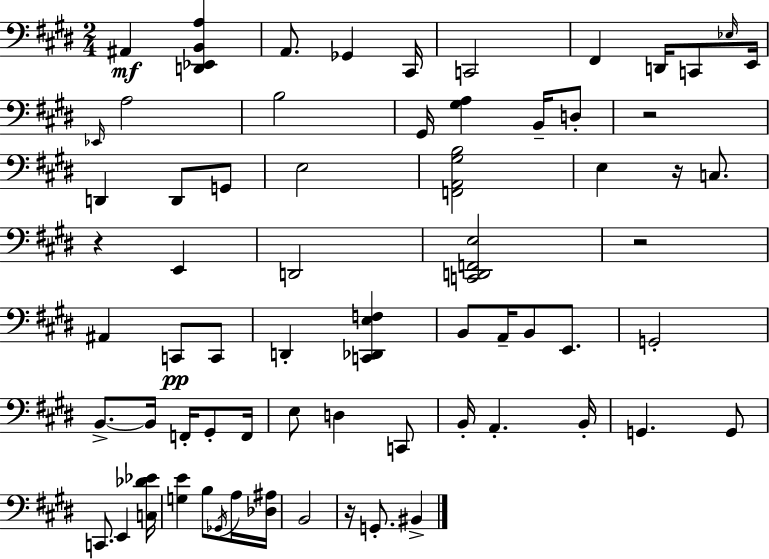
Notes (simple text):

A#2/q [D2,Eb2,B2,A3]/q A2/e. Gb2/q C#2/s C2/h F#2/q D2/s C2/e {Eb3/s} E2/s {Eb2/s} A3/h B3/h G#2/s [G#3,A3]/q B2/s D3/e R/h D2/q D2/e G2/e E3/h [F2,A2,G#3,B3]/h E3/q R/s C3/e. R/q E2/q D2/h [C2,D2,F2,E3]/h R/h A#2/q C2/e C2/e D2/q [C2,Db2,E3,F3]/q B2/e A2/s B2/e E2/e. G2/h B2/e. B2/s F2/s G#2/e F2/s E3/e D3/q C2/e B2/s A2/q. B2/s G2/q. G2/e C2/e. E2/q [C3,Db4,Eb4]/s [G3,E4]/q B3/e {Gb2/s} A3/s [Db3,A#3]/s B2/h R/s G2/e. B#2/q